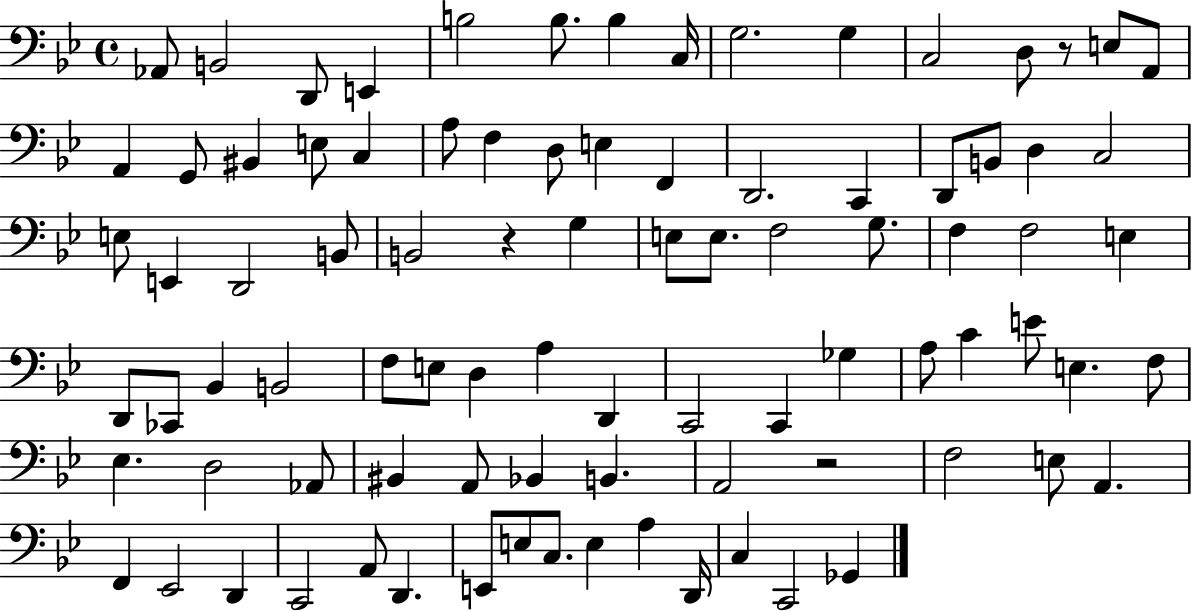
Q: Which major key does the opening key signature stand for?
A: Bb major